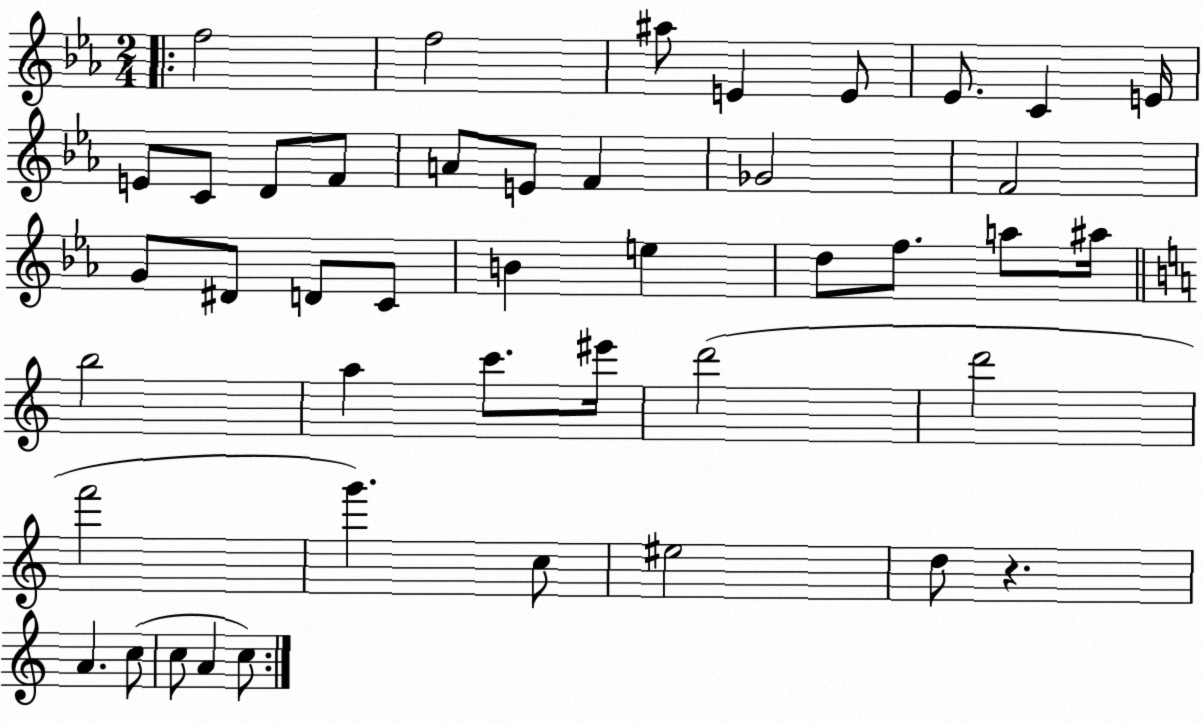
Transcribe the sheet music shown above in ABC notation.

X:1
T:
M:2/4
L:1/8
K:Eb
|: f4 | f4 | ^a =E2 =E | E3/2 C2 =E/2 |
=E C D F | =A =E F2 | _G4 | F4 |
G ^D =D C | =B2 =e2 | d f3/2 =a ^a/2 ||
K:C
b4 | a2 c'3/2 ^e'/2 | (d'4 | d'4 |
f'4 | g'3) c | ^e4 | d z3 |
A3 (c | c A2 c) :|